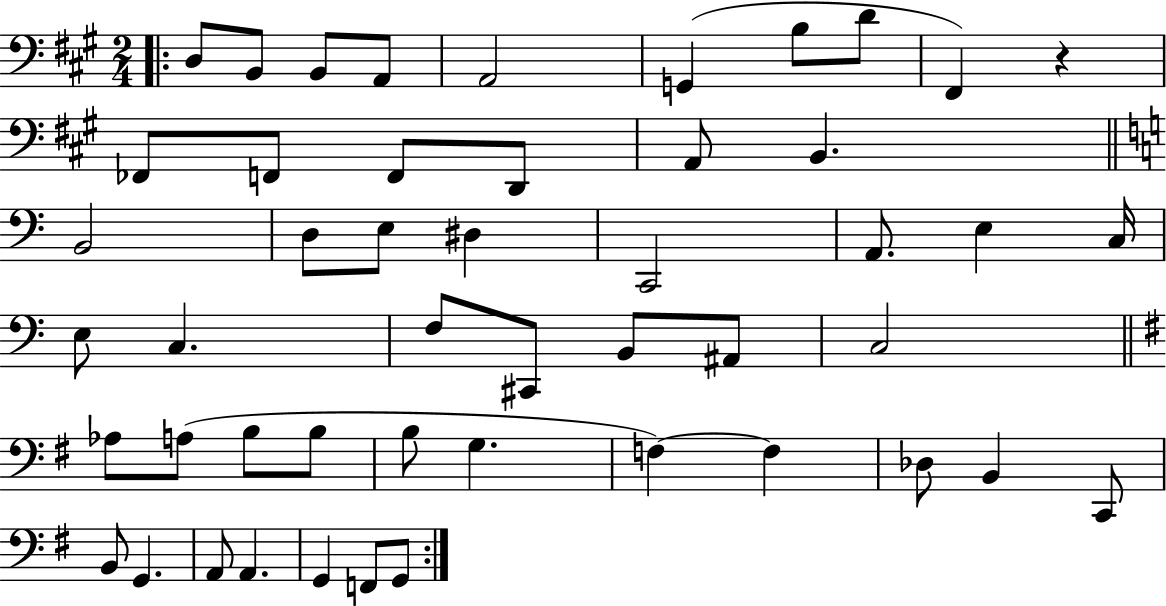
{
  \clef bass
  \numericTimeSignature
  \time 2/4
  \key a \major
  \repeat volta 2 { \bar ".|:" d8 b,8 b,8 a,8 | a,2 | g,4( b8 d'8 | fis,4) r4 | \break fes,8 f,8 f,8 d,8 | a,8 b,4. | \bar "||" \break \key c \major b,2 | d8 e8 dis4 | c,2 | a,8. e4 c16 | \break e8 c4. | f8 cis,8 b,8 ais,8 | c2 | \bar "||" \break \key g \major aes8 a8( b8 b8 | b8 g4. | f4~) f4 | des8 b,4 c,8 | \break b,8 g,4. | a,8 a,4. | g,4 f,8 g,8 | }
}